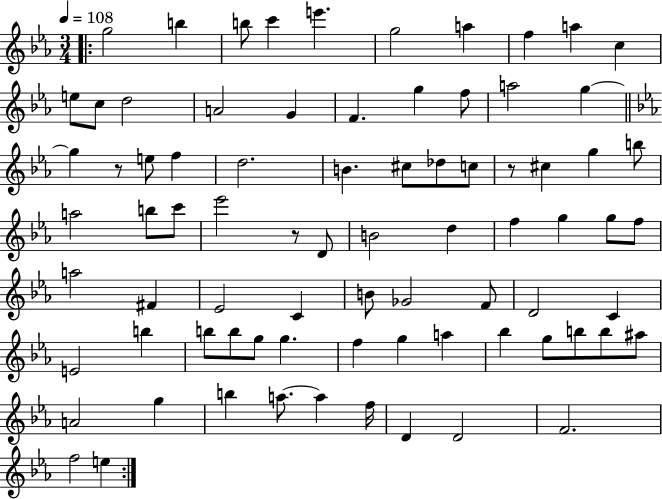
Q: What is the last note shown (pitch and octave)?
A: E5